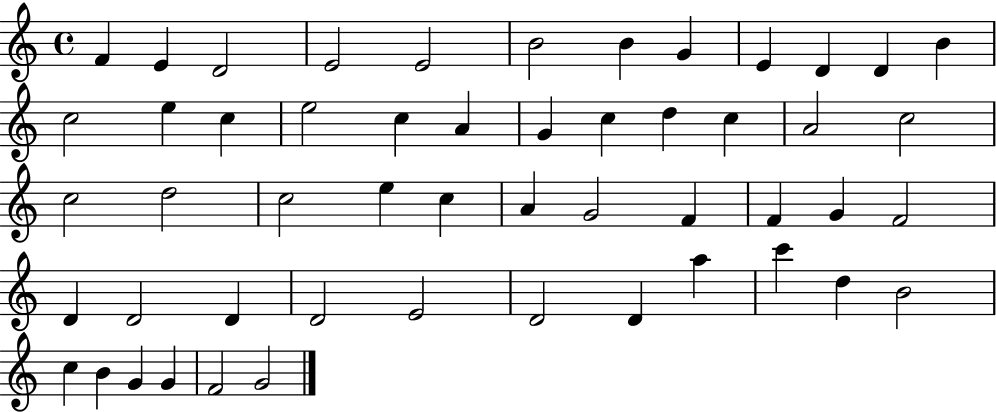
{
  \clef treble
  \time 4/4
  \defaultTimeSignature
  \key c \major
  f'4 e'4 d'2 | e'2 e'2 | b'2 b'4 g'4 | e'4 d'4 d'4 b'4 | \break c''2 e''4 c''4 | e''2 c''4 a'4 | g'4 c''4 d''4 c''4 | a'2 c''2 | \break c''2 d''2 | c''2 e''4 c''4 | a'4 g'2 f'4 | f'4 g'4 f'2 | \break d'4 d'2 d'4 | d'2 e'2 | d'2 d'4 a''4 | c'''4 d''4 b'2 | \break c''4 b'4 g'4 g'4 | f'2 g'2 | \bar "|."
}